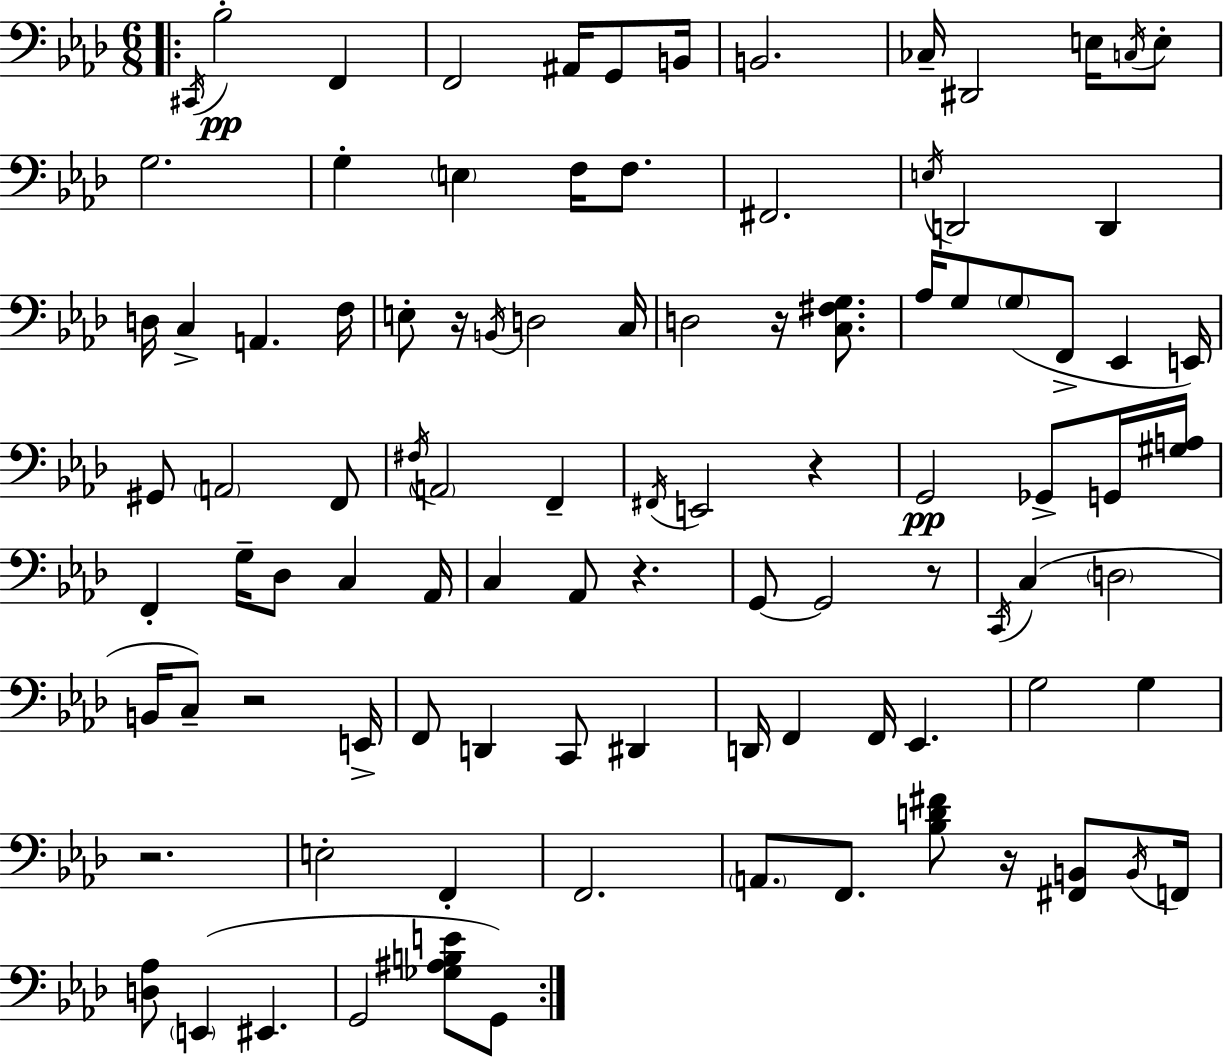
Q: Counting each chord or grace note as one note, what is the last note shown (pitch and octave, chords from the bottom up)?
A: G2